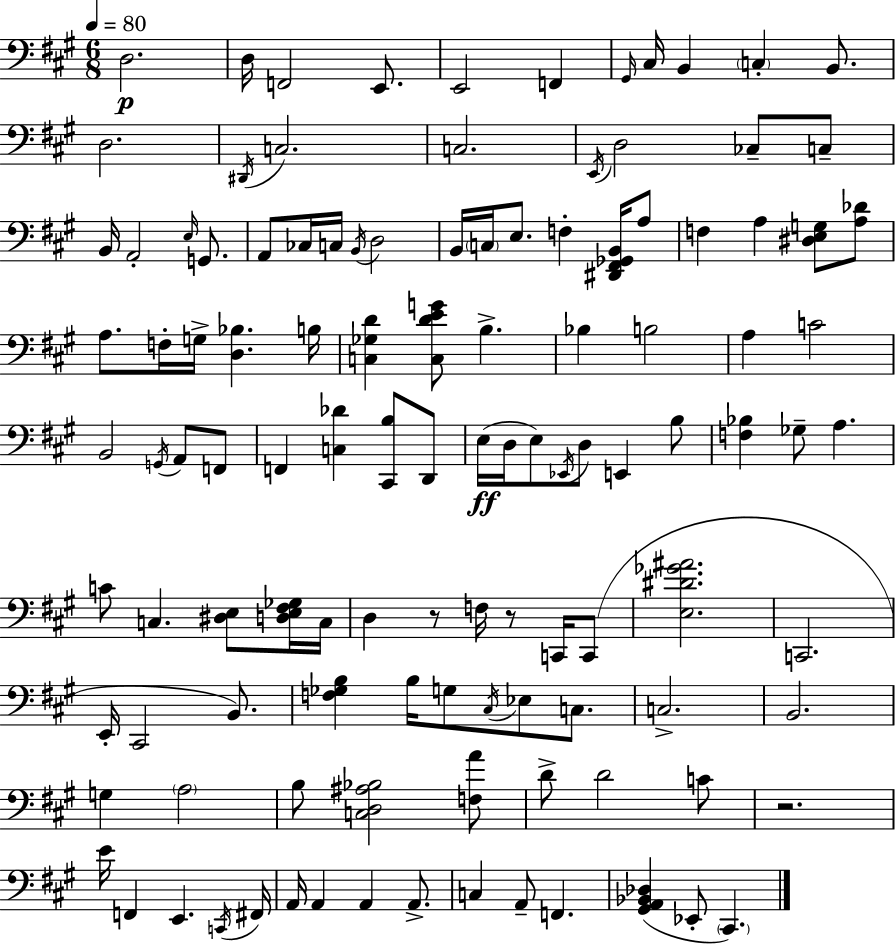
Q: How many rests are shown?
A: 3